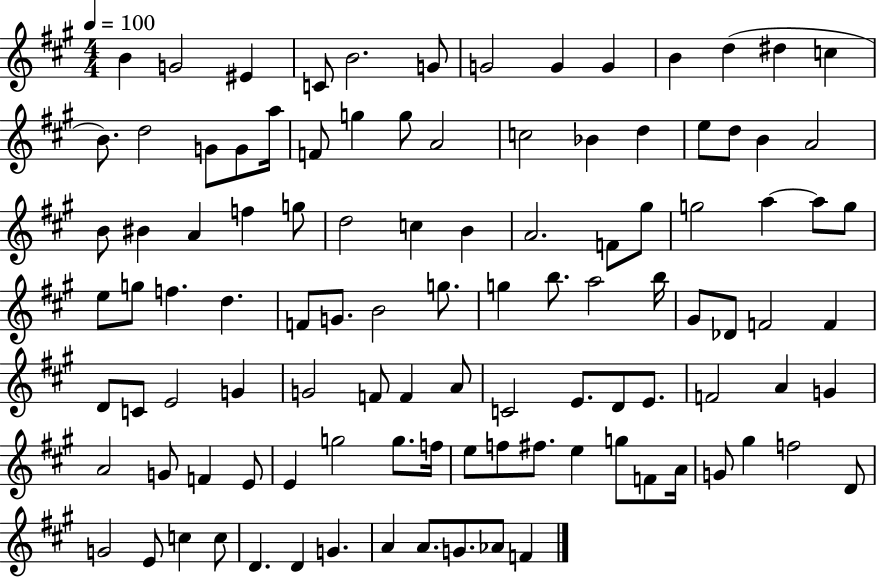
{
  \clef treble
  \numericTimeSignature
  \time 4/4
  \key a \major
  \tempo 4 = 100
  b'4 g'2 eis'4 | c'8 b'2. g'8 | g'2 g'4 g'4 | b'4 d''4( dis''4 c''4 | \break b'8.) d''2 g'8 g'8 a''16 | f'8 g''4 g''8 a'2 | c''2 bes'4 d''4 | e''8 d''8 b'4 a'2 | \break b'8 bis'4 a'4 f''4 g''8 | d''2 c''4 b'4 | a'2. f'8 gis''8 | g''2 a''4~ a''8 g''8 | \break e''8 g''8 f''4. d''4. | f'8 g'8. b'2 g''8. | g''4 b''8. a''2 b''16 | gis'8 des'8 f'2 f'4 | \break d'8 c'8 e'2 g'4 | g'2 f'8 f'4 a'8 | c'2 e'8. d'8 e'8. | f'2 a'4 g'4 | \break a'2 g'8 f'4 e'8 | e'4 g''2 g''8. f''16 | e''8 f''8 fis''8. e''4 g''8 f'8 a'16 | g'8 gis''4 f''2 d'8 | \break g'2 e'8 c''4 c''8 | d'4. d'4 g'4. | a'4 a'8. g'8. aes'8 f'4 | \bar "|."
}